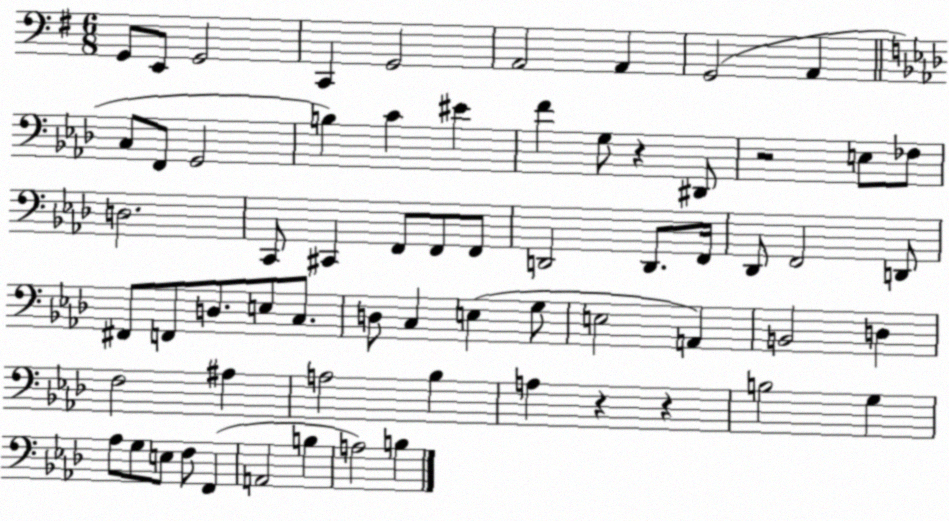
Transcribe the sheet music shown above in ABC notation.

X:1
T:
M:6/8
L:1/8
K:G clef=bass
G,, E,, G,,4 | C,,2 G,,4 | A,,4 A,,2 | (G,,4 A,,2 ||
K:Fm clef=bass
C, F,, G,,4 | =B,2) C2 ^E2 | F2 G, z2 ^D,, | z4 =E, _F, |
=D,6 | C,, ^C,,2 F,, F,, F,, | =D,,4 =D,,3/2 F,,/2 | D,, F,,4 =D,, |
^F,, =F,, =D,3/2 =E, C,3/2 | =D, C,2 (=E,2 G, | =E,4 =A,,2) | =B,,4 =D,2 |
F,4 ^A,2 | =A,4 B,2 | =A,2 z2 z2 | =B,4 G,2 |
A, G, =E, F, (F,,2 | =A,,4 =B,2 | =A,4) =B,2 |]